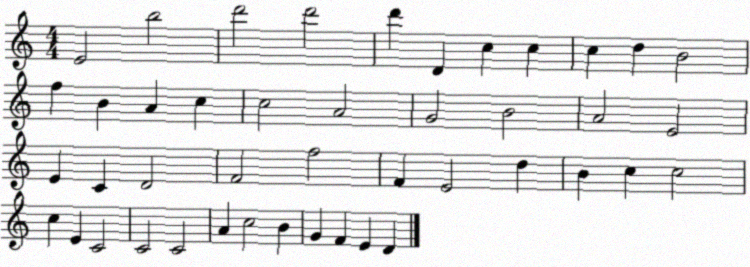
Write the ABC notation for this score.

X:1
T:
M:4/4
L:1/8
K:C
E4 b4 | d'4 d'4 | d'2 D2 c2 c2 | c2 d2 B4 |
f2 B2 A2 c2 | c4 A4 | G4 B4 | A4 E4 |
E2 C2 D4 | F4 f4 | F2 E4 d2 | B2 c2 c4 |
c2 E2 C4 | C4 C4 | A2 c4 B2 | G2 F2 E2 D2 |]